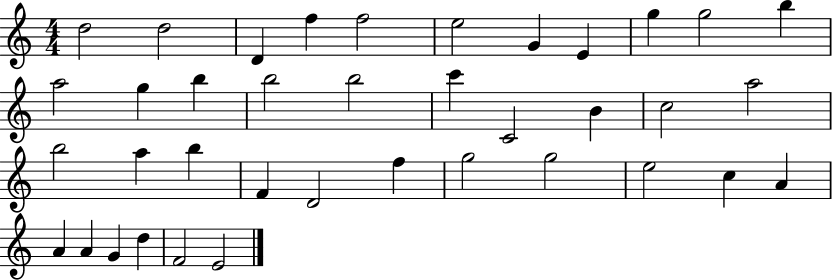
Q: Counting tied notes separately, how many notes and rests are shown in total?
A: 38